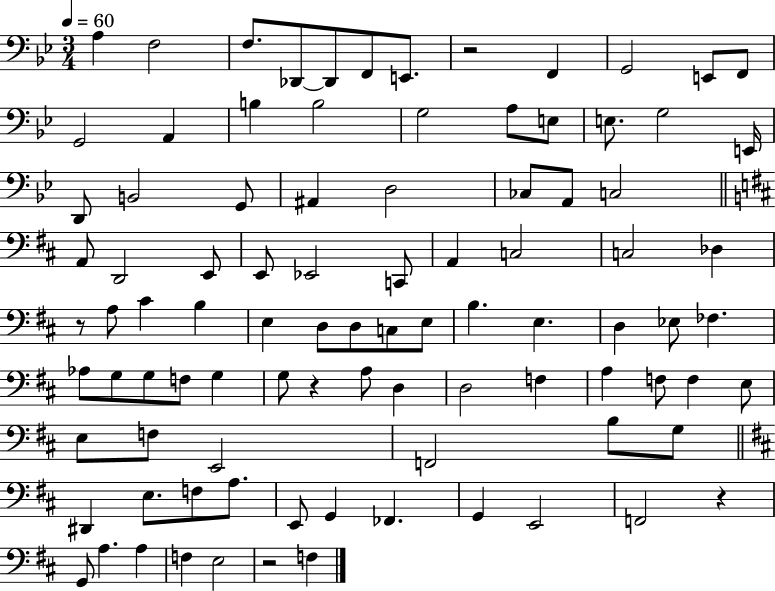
A3/q F3/h F3/e. Db2/e Db2/e F2/e E2/e. R/h F2/q G2/h E2/e F2/e G2/h A2/q B3/q B3/h G3/h A3/e E3/e E3/e. G3/h E2/s D2/e B2/h G2/e A#2/q D3/h Cb3/e A2/e C3/h A2/e D2/h E2/e E2/e Eb2/h C2/e A2/q C3/h C3/h Db3/q R/e A3/e C#4/q B3/q E3/q D3/e D3/e C3/e E3/e B3/q. E3/q. D3/q Eb3/e Fb3/q. Ab3/e G3/e G3/e F3/e G3/q G3/e R/q A3/e D3/q D3/h F3/q A3/q F3/e F3/q E3/e E3/e F3/e E2/h F2/h B3/e G3/e D#2/q E3/e. F3/e A3/e. E2/e G2/q Fb2/q. G2/q E2/h F2/h R/q G2/e A3/q. A3/q F3/q E3/h R/h F3/q